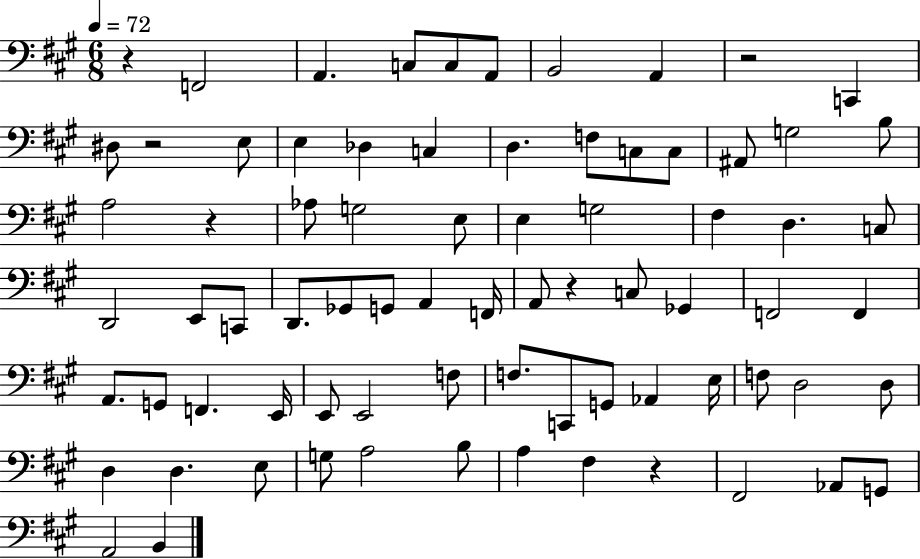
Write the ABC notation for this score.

X:1
T:
M:6/8
L:1/8
Q:1/4=72
K:A clef=bass
z2 =F,,4 | A,,3 =C, =C, A,, | B,,4 A,,2 | z4 =C,,2 |
^D, z4 E, | E,2 _D,2 =C,2 | D,3 =F, =C, =C, | ^A,, =G,4 B, |
A,4 z2 | _A, =G,4 E, | E,2 =G,4 | F,2 D,3 =C, |
D,,4 E,, =C,, | D,,3/2 _G,, =G,, A,,2 =F,,/2 | A,, z2 =C, _G,,2 | =F,,4 =F,,2 |
A,,3/2 =G,, =F,,3 E,,/2 | E,, E,,4 =F, | =F,3/2 =C,, =G,, _A,,2 E,/2 | =F, D,4 D, |
D,2 D,3 E, | =G, A,4 B, | A,2 F,2 z2 | F,,4 _A,, =G,, |
A,,4 B,,2 |]